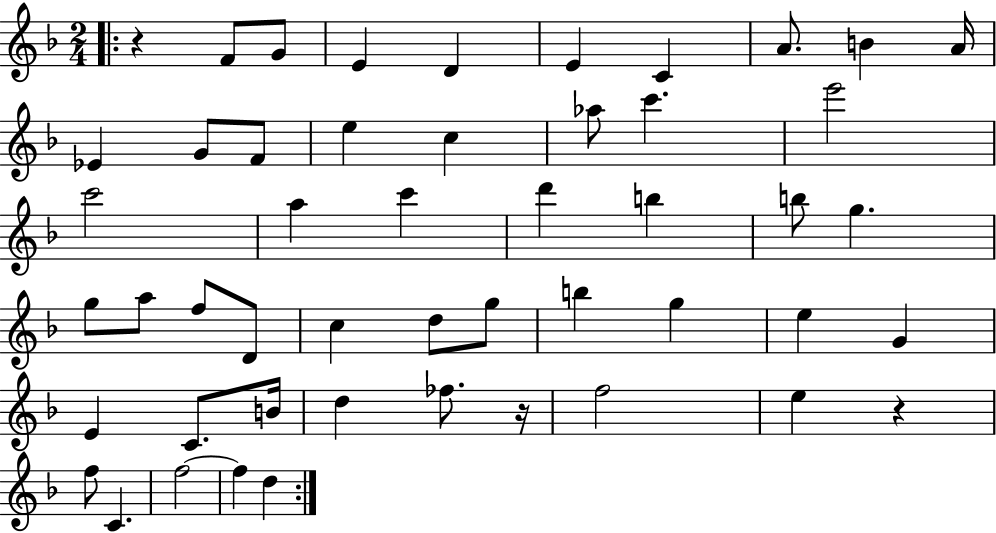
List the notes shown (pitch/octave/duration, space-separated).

R/q F4/e G4/e E4/q D4/q E4/q C4/q A4/e. B4/q A4/s Eb4/q G4/e F4/e E5/q C5/q Ab5/e C6/q. E6/h C6/h A5/q C6/q D6/q B5/q B5/e G5/q. G5/e A5/e F5/e D4/e C5/q D5/e G5/e B5/q G5/q E5/q G4/q E4/q C4/e. B4/s D5/q Fb5/e. R/s F5/h E5/q R/q F5/e C4/q. F5/h F5/q D5/q